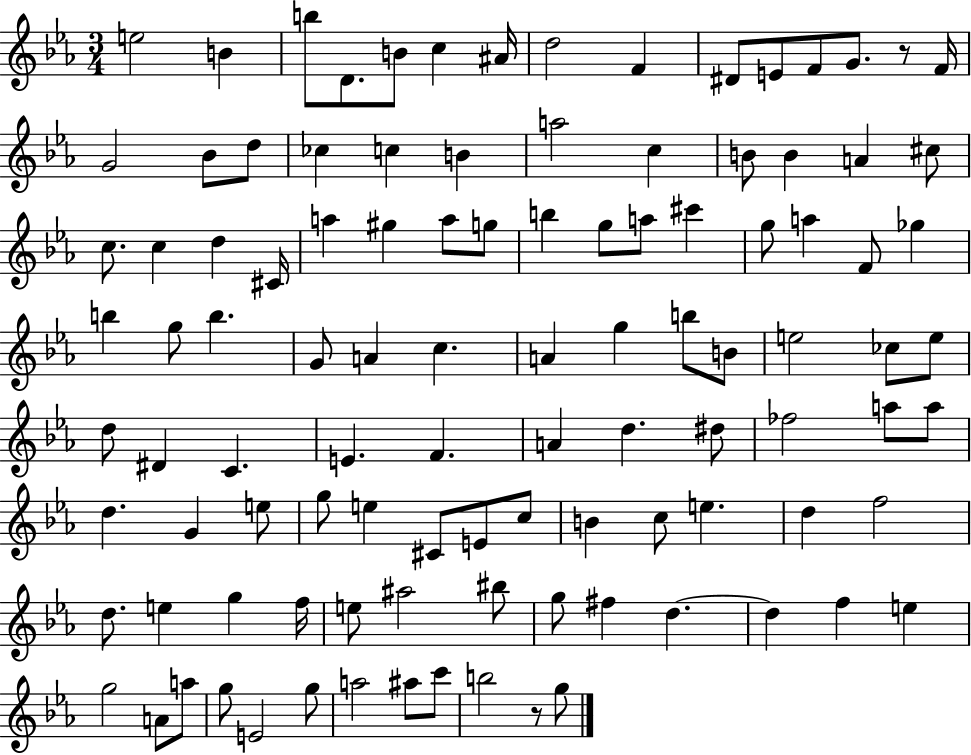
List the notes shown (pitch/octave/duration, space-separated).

E5/h B4/q B5/e D4/e. B4/e C5/q A#4/s D5/h F4/q D#4/e E4/e F4/e G4/e. R/e F4/s G4/h Bb4/e D5/e Cb5/q C5/q B4/q A5/h C5/q B4/e B4/q A4/q C#5/e C5/e. C5/q D5/q C#4/s A5/q G#5/q A5/e G5/e B5/q G5/e A5/e C#6/q G5/e A5/q F4/e Gb5/q B5/q G5/e B5/q. G4/e A4/q C5/q. A4/q G5/q B5/e B4/e E5/h Cb5/e E5/e D5/e D#4/q C4/q. E4/q. F4/q. A4/q D5/q. D#5/e Fb5/h A5/e A5/e D5/q. G4/q E5/e G5/e E5/q C#4/e E4/e C5/e B4/q C5/e E5/q. D5/q F5/h D5/e. E5/q G5/q F5/s E5/e A#5/h B#5/e G5/e F#5/q D5/q. D5/q F5/q E5/q G5/h A4/e A5/e G5/e E4/h G5/e A5/h A#5/e C6/e B5/h R/e G5/e